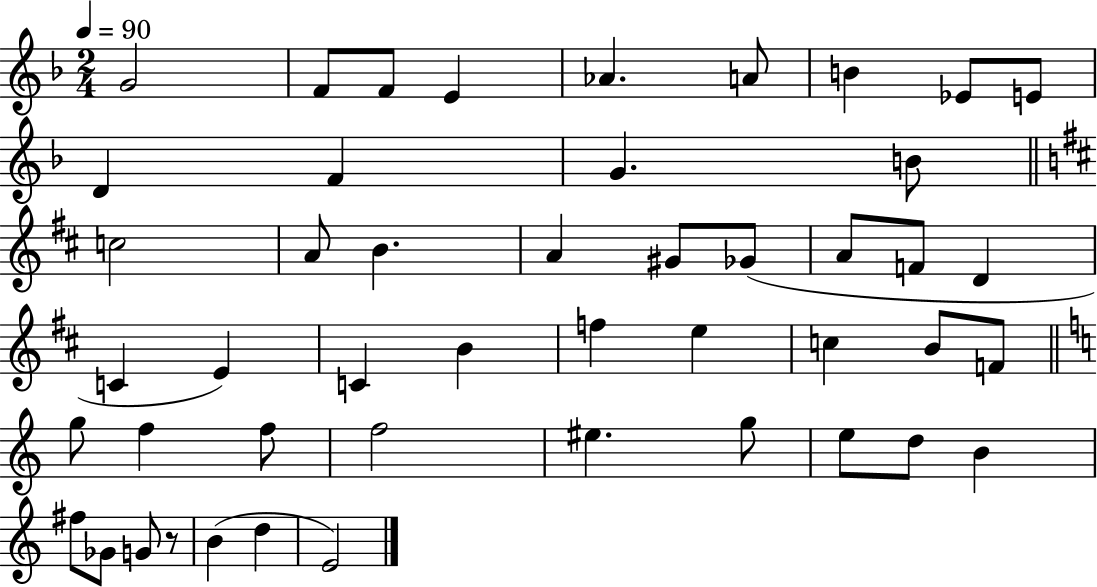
X:1
T:
M:2/4
L:1/8
Q:1/4=90
K:F
G4 | F F E2 | _A3 =A | =B2 _E =E |
D2 F2 | G3 =B ||
K:D
=c4 | A B3 | A2 ^G (_G | A =F D2 |
=C2 E2) | =C2 B2 | =f2 e2 | =c2 B =F ||
K:Am
g f2 f | f4 | ^e3 g | e d B2 |
^f _G =G z | (B2 d2 | E4) |]